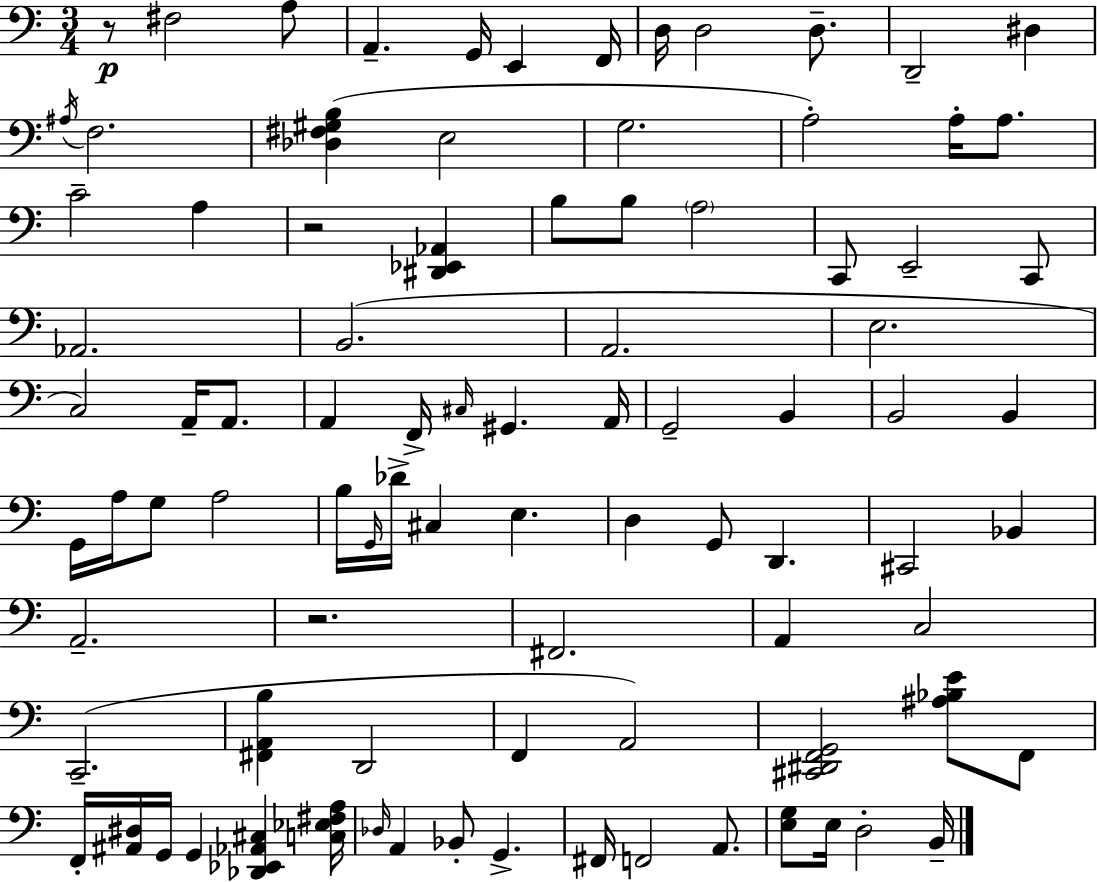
{
  \clef bass
  \numericTimeSignature
  \time 3/4
  \key a \minor
  r8\p fis2 a8 | a,4.-- g,16 e,4 f,16 | d16 d2 d8.-- | d,2-- dis4 | \break \acciaccatura { ais16 } f2. | <des fis gis b>4( e2 | g2. | a2-.) a16-. a8. | \break c'2-- a4 | r2 <dis, ees, aes,>4 | b8 b8 \parenthesize a2 | c,8 e,2-- c,8 | \break aes,2. | b,2.( | a,2. | e2. | \break c2) a,16-- a,8. | a,4 f,16-> \grace { cis16 } gis,4. a,16 | g,2-- b,4 | b,2 b,4 | \break g,16 a16 g8 a2 | b16 \grace { g,16 } des'16-> cis4 e4. | d4 g,8 d,4. | cis,2 bes,4 | \break a,2.-- | r2. | fis,2. | a,4 c2 | \break c,2.--( | <fis, a, b>4 d,2 | f,4 a,2) | <cis, dis, f, g,>2 <ais bes e'>8 f,8 | \break f,16-. <ais, dis>16 g,16 g,4 <des, ees, aes, cis>4 <c ees fis a>16 | \grace { des16 } a,4 bes,8-. g,4.-> | fis,16 f,2 a,8. | <e g>8 e16 d2-. b,16-- | \break \bar "|."
}